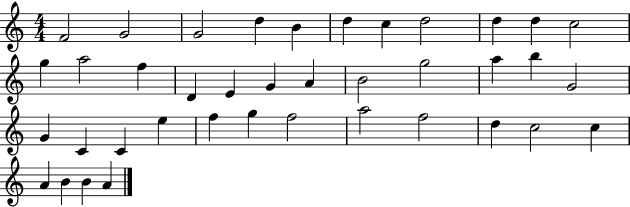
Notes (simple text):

F4/h G4/h G4/h D5/q B4/q D5/q C5/q D5/h D5/q D5/q C5/h G5/q A5/h F5/q D4/q E4/q G4/q A4/q B4/h G5/h A5/q B5/q G4/h G4/q C4/q C4/q E5/q F5/q G5/q F5/h A5/h F5/h D5/q C5/h C5/q A4/q B4/q B4/q A4/q